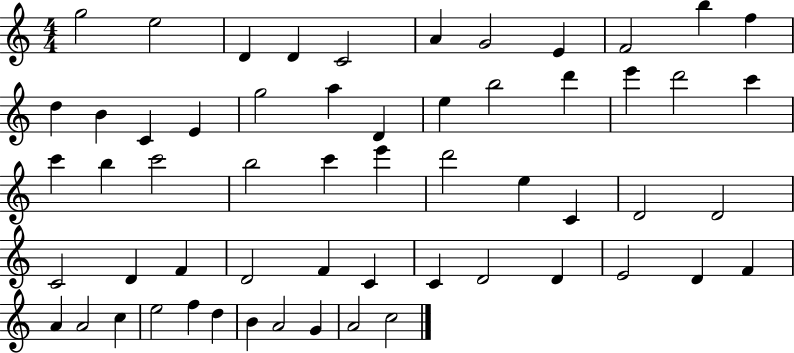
G5/h E5/h D4/q D4/q C4/h A4/q G4/h E4/q F4/h B5/q F5/q D5/q B4/q C4/q E4/q G5/h A5/q D4/q E5/q B5/h D6/q E6/q D6/h C6/q C6/q B5/q C6/h B5/h C6/q E6/q D6/h E5/q C4/q D4/h D4/h C4/h D4/q F4/q D4/h F4/q C4/q C4/q D4/h D4/q E4/h D4/q F4/q A4/q A4/h C5/q E5/h F5/q D5/q B4/q A4/h G4/q A4/h C5/h